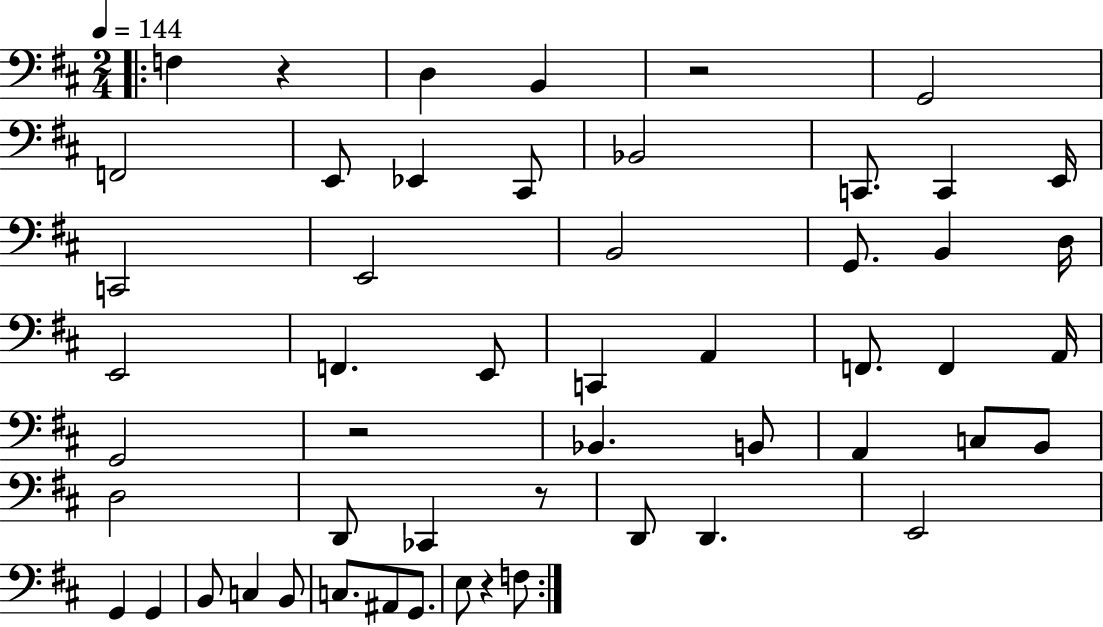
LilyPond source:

{
  \clef bass
  \numericTimeSignature
  \time 2/4
  \key d \major
  \tempo 4 = 144
  \repeat volta 2 { \bar ".|:" f4 r4 | d4 b,4 | r2 | g,2 | \break f,2 | e,8 ees,4 cis,8 | bes,2 | c,8. c,4 e,16 | \break c,2 | e,2 | b,2 | g,8. b,4 d16 | \break e,2 | f,4. e,8 | c,4 a,4 | f,8. f,4 a,16 | \break g,2 | r2 | bes,4. b,8 | a,4 c8 b,8 | \break d2 | d,8 ces,4 r8 | d,8 d,4. | e,2 | \break g,4 g,4 | b,8 c4 b,8 | c8. ais,8 g,8. | e8 r4 f8 | \break }
}